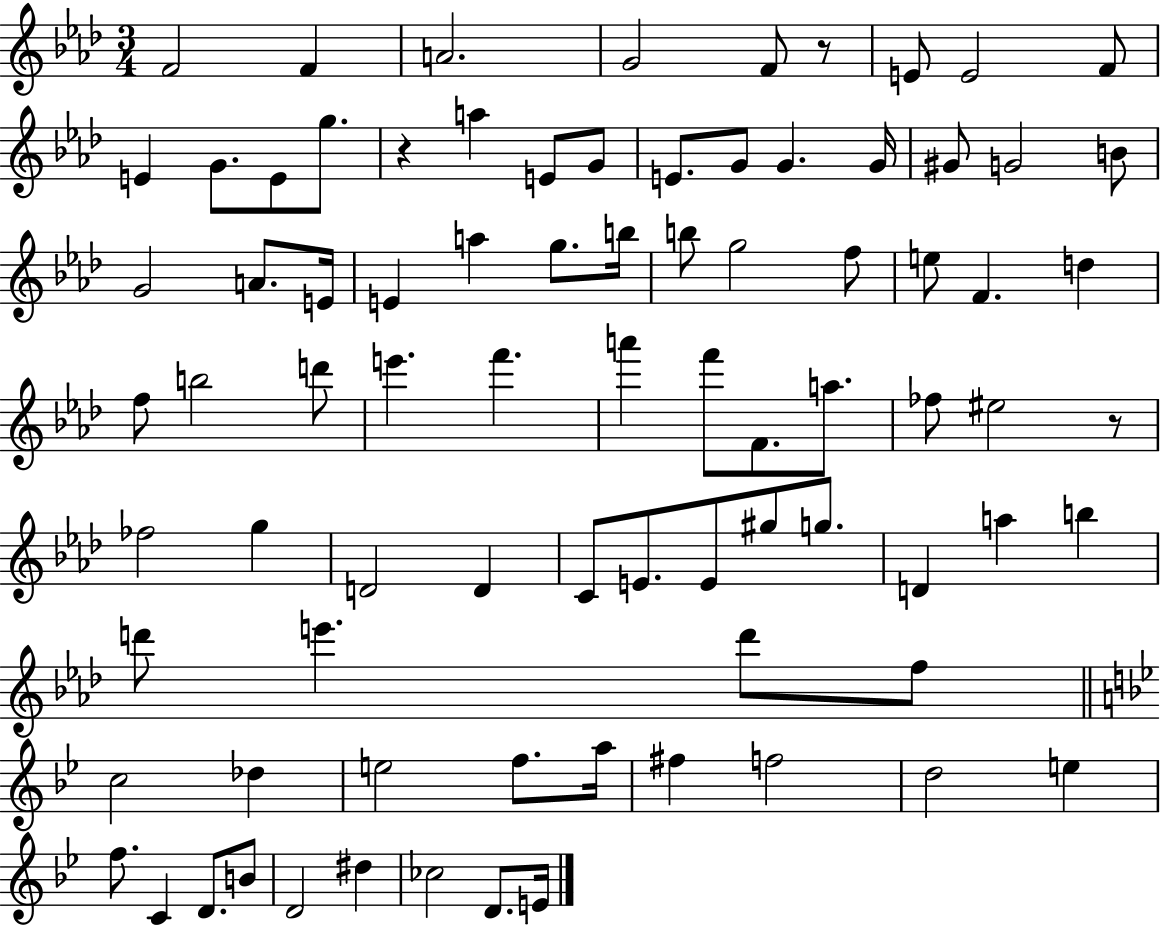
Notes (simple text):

F4/h F4/q A4/h. G4/h F4/e R/e E4/e E4/h F4/e E4/q G4/e. E4/e G5/e. R/q A5/q E4/e G4/e E4/e. G4/e G4/q. G4/s G#4/e G4/h B4/e G4/h A4/e. E4/s E4/q A5/q G5/e. B5/s B5/e G5/h F5/e E5/e F4/q. D5/q F5/e B5/h D6/e E6/q. F6/q. A6/q F6/e F4/e. A5/e. Fb5/e E#5/h R/e Fb5/h G5/q D4/h D4/q C4/e E4/e. E4/e G#5/e G5/e. D4/q A5/q B5/q D6/e E6/q. D6/e F5/e C5/h Db5/q E5/h F5/e. A5/s F#5/q F5/h D5/h E5/q F5/e. C4/q D4/e. B4/e D4/h D#5/q Cb5/h D4/e. E4/s